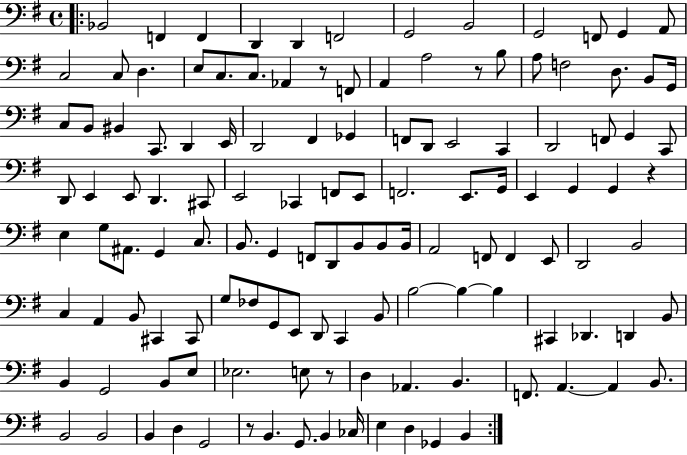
{
  \clef bass
  \time 4/4
  \defaultTimeSignature
  \key g \major
  \repeat volta 2 { \bar ".|:" bes,2 f,4 f,4 | d,4 d,4 f,2 | g,2 b,2 | g,2 f,8 g,4 a,8 | \break c2 c8 d4. | e8 c8. c8. aes,4 r8 f,8 | a,4 a2 r8 b8 | a8 f2 d8. b,8 g,16 | \break c8 b,8 bis,4 c,8. d,4 e,16 | d,2 fis,4 ges,4 | f,8 d,8 e,2 c,4 | d,2 f,8 g,4 c,8 | \break d,8 e,4 e,8 d,4. cis,8 | e,2 ces,4 f,8 e,8 | f,2. e,8. g,16 | e,4 g,4 g,4 r4 | \break e4 g8 ais,8. g,4 c8. | b,8. g,4 f,8 d,8 b,8 b,8 b,16 | a,2 f,8 f,4 e,8 | d,2 b,2 | \break c4 a,4 b,8 cis,4 cis,8 | g8 fes8 g,8 e,8 d,8 c,4 b,8 | b2~ b4~ b4 | cis,4 des,4. d,4 b,8 | \break b,4 g,2 b,8 e8 | ees2. e8 r8 | d4 aes,4. b,4. | f,8. a,4.~ a,4 b,8. | \break b,2 b,2 | b,4 d4 g,2 | r8 b,4. g,8. b,4 ces16 | e4 d4 ges,4 b,4 | \break }
}